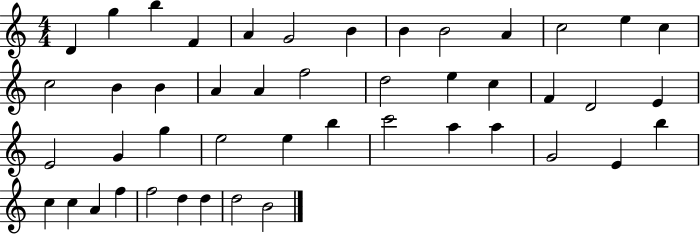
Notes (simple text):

D4/q G5/q B5/q F4/q A4/q G4/h B4/q B4/q B4/h A4/q C5/h E5/q C5/q C5/h B4/q B4/q A4/q A4/q F5/h D5/h E5/q C5/q F4/q D4/h E4/q E4/h G4/q G5/q E5/h E5/q B5/q C6/h A5/q A5/q G4/h E4/q B5/q C5/q C5/q A4/q F5/q F5/h D5/q D5/q D5/h B4/h